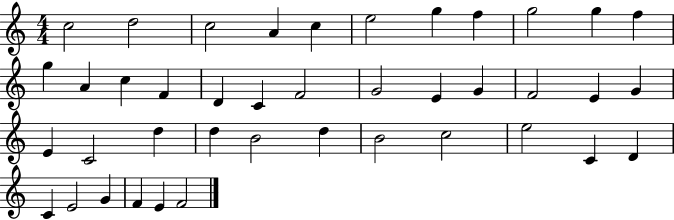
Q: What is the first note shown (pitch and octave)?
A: C5